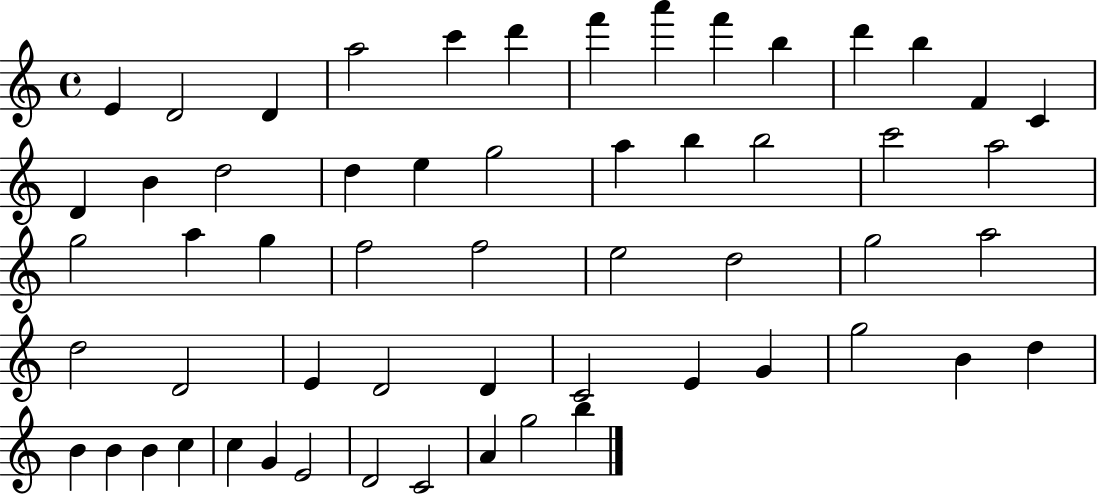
E4/q D4/h D4/q A5/h C6/q D6/q F6/q A6/q F6/q B5/q D6/q B5/q F4/q C4/q D4/q B4/q D5/h D5/q E5/q G5/h A5/q B5/q B5/h C6/h A5/h G5/h A5/q G5/q F5/h F5/h E5/h D5/h G5/h A5/h D5/h D4/h E4/q D4/h D4/q C4/h E4/q G4/q G5/h B4/q D5/q B4/q B4/q B4/q C5/q C5/q G4/q E4/h D4/h C4/h A4/q G5/h B5/q